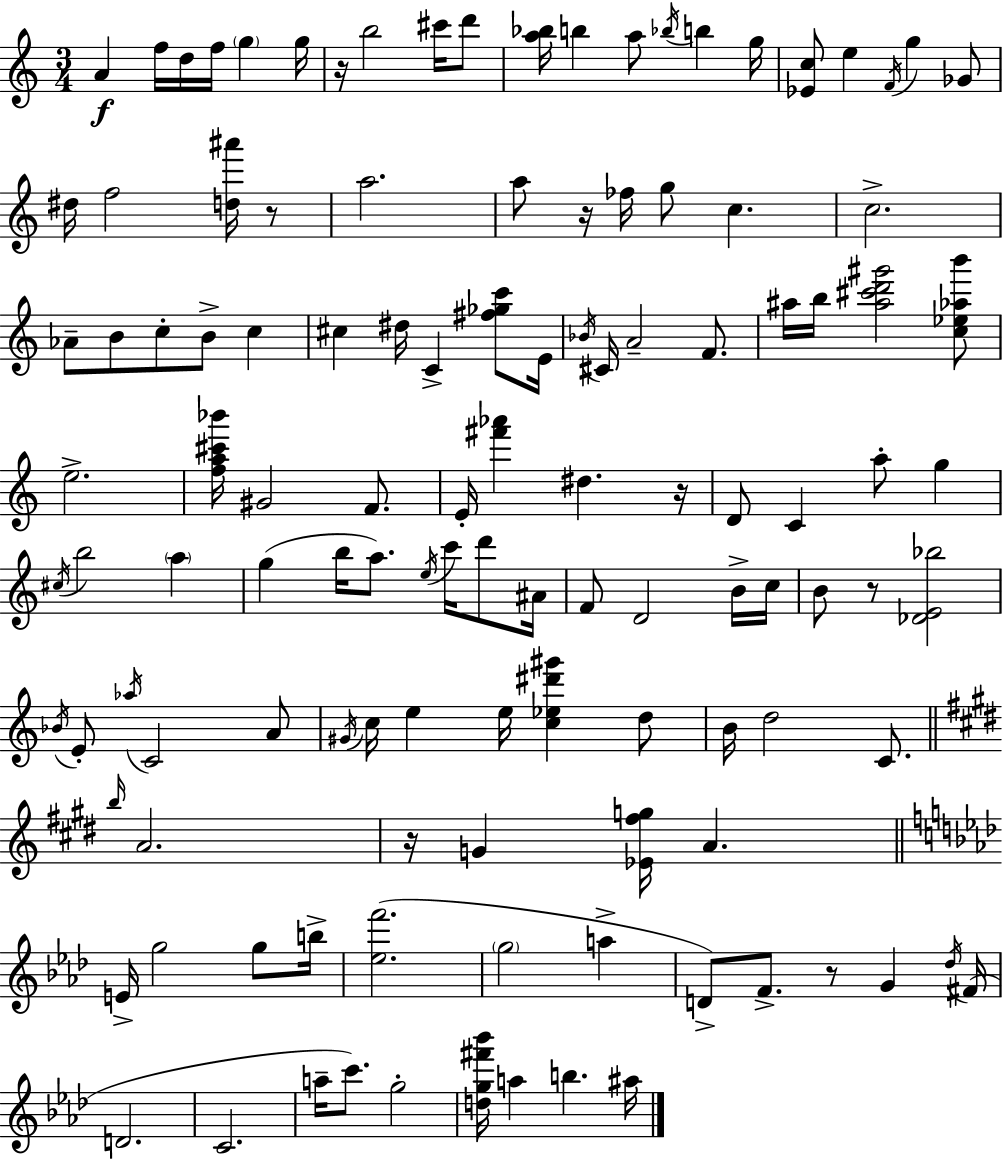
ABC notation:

X:1
T:
M:3/4
L:1/8
K:Am
!f!A2 f/2 d/2 f/2 g2 g/2 | z/2 b4 ^c'/2 d' | [a_b]/2 =b2 a {/_b/2} =b2 g/2 | [_Ec] =e2 {/F/2} g2 _G |
^d/2 f4 [=d^a']/2 z | a6 | a z/2 _f/2 g c3 | !accent!c6 |
!tenuto!_A B .c !accent!B c2 | ^c2 ^d/2 !accent!=C2 [^f_g=c'] E/2 | {/_B/2} ^C/2 !tenuto!A4 F3/2 | ^a/2 b/2 [^a^c'd'^g']4 [=c_e_ab'] |
!accent!e6 | [fa^c'_b']/2 ^G4 F3/2 | .E/2 [^f'_a']2 ^d3 z/2 | D C2 .a g2 |
{/^c/2} b4 a2 | (g2 b/2 a3/2) {/e/2} c'/2 d' ^A/2 | F D4 !accent!B/2 c/2 | B z [_DE_b]4 |
{/_B/2} .E {/_a/2} C4 =A | {/^G/2} c/2 e2 e/2 [c_e^d'^g']2 =d | B/2 d4 C3/2 ||
K:E
{b/2} A6 | z/2 =G2 [_Ef=g]/2 A3 ||
K:Ab
!accent!=E/2 g4 g !accent!=b/2 | ([ef']6 | g4 !accent!=a2 | !accent!=D) !accent!F3/2 z G2 {/_d/2} (^F/2 |
=D6 | C6 | !tenuto!=a/2 c'3/2) .g4 | [=dg^f'b']/2 =a2 =b3 ^a/2 |]